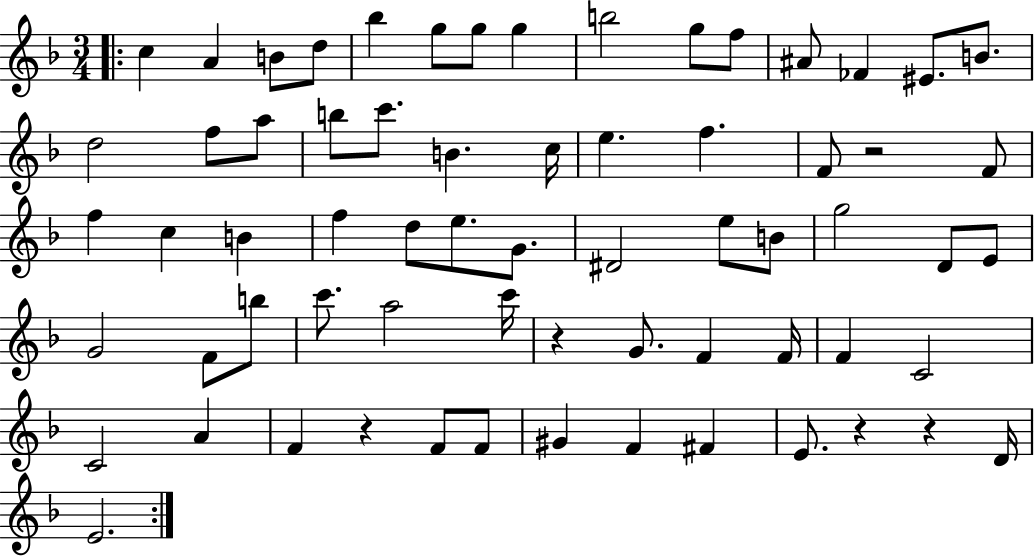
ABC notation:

X:1
T:
M:3/4
L:1/8
K:F
|: c2 A2 =B d | b2 g g g2 | =b4 g f | ^A _F2 ^E3/2 =B3/2 |
d4 f a | =b c'3/2 =B3 c/2 | e3 f3 | F z4 F |
f2 c2 =B2 | f2 d e3/2 G3/2 | ^D4 e =B | g4 D E |
G4 F =b | c'3/2 a4 c'/2 | z2 G3/2 F2 F/2 | F2 C4 |
C4 A2 | F2 z2 F F | ^G2 F2 ^F2 | E3/2 z2 z2 D/2 |
E6 :|